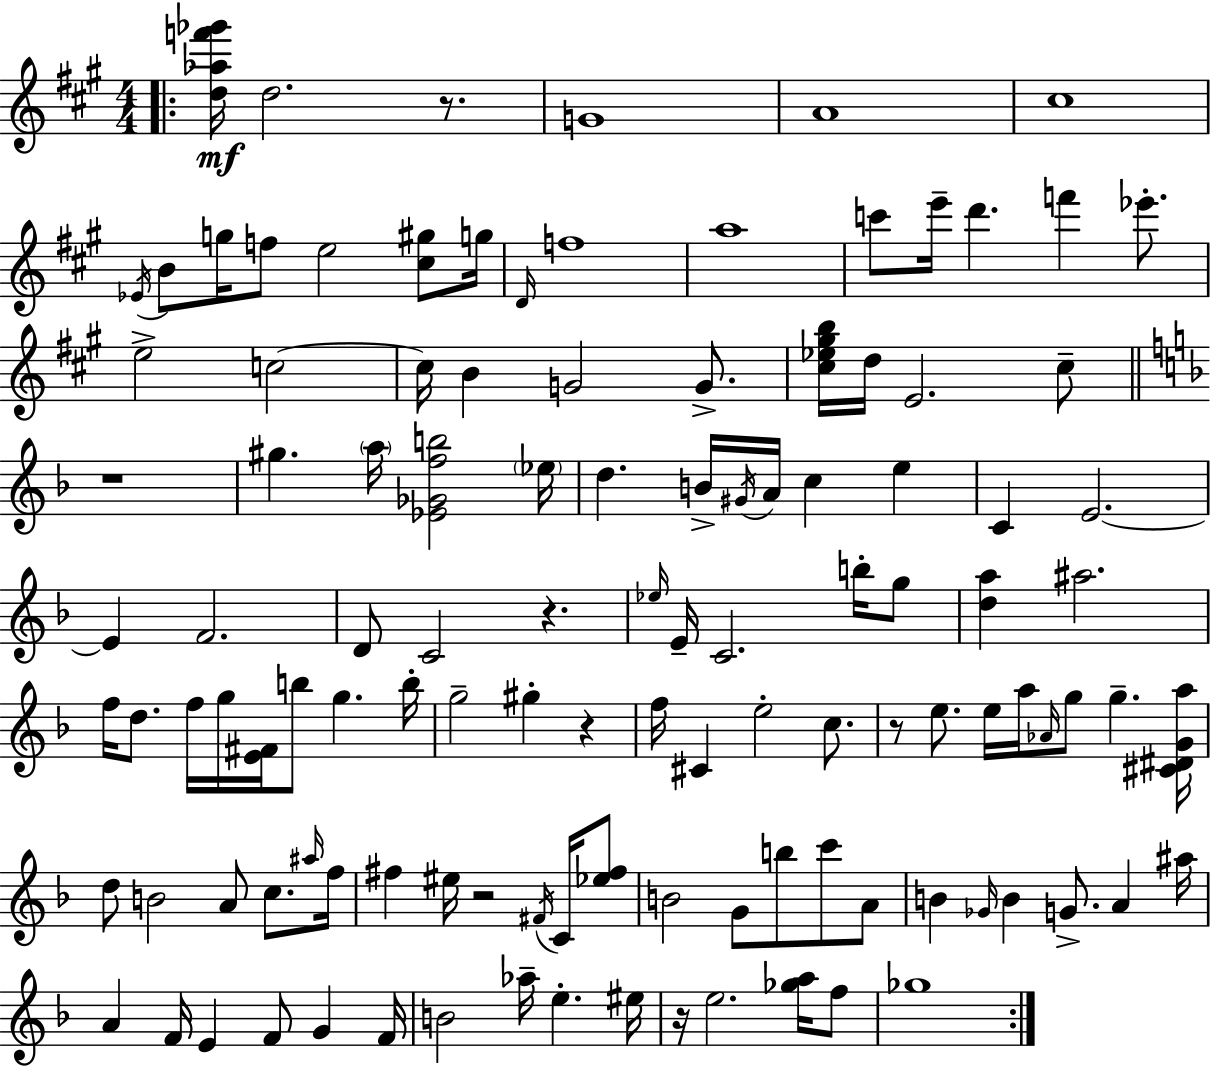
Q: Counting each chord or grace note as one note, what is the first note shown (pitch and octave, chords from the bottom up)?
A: [D5,Ab5,F6,Gb6]